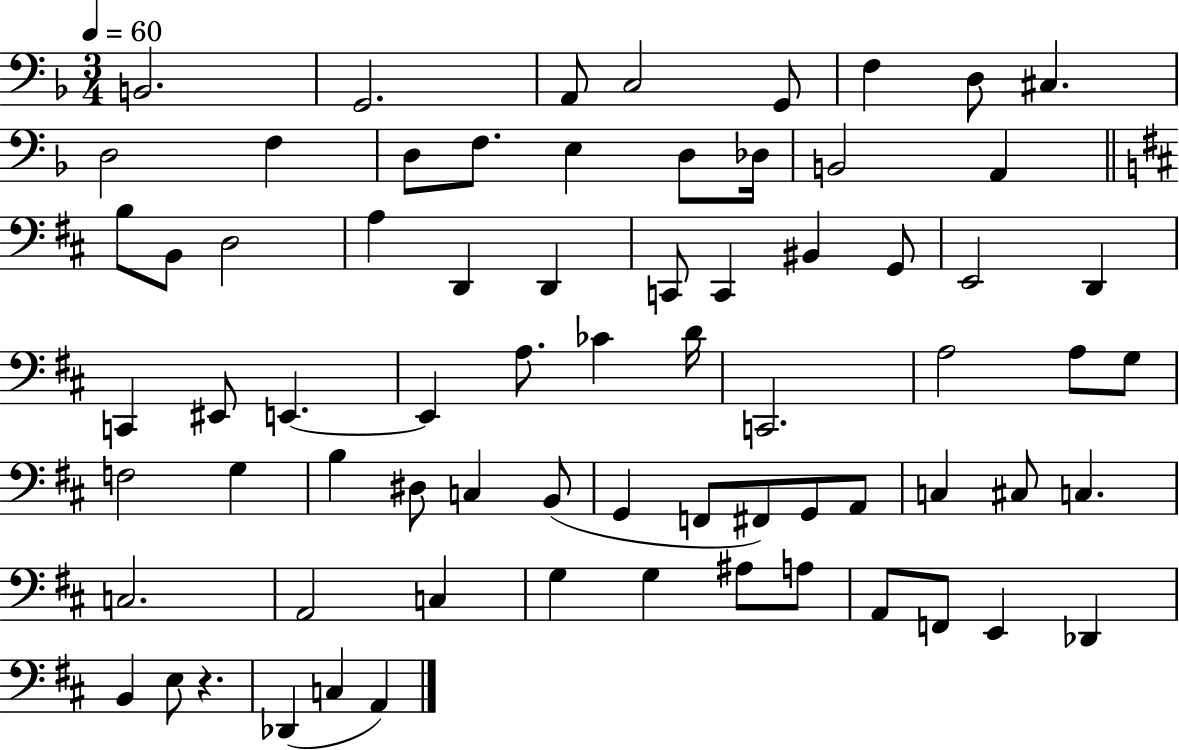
B2/h. G2/h. A2/e C3/h G2/e F3/q D3/e C#3/q. D3/h F3/q D3/e F3/e. E3/q D3/e Db3/s B2/h A2/q B3/e B2/e D3/h A3/q D2/q D2/q C2/e C2/q B#2/q G2/e E2/h D2/q C2/q E#2/e E2/q. E2/q A3/e. Cb4/q D4/s C2/h. A3/h A3/e G3/e F3/h G3/q B3/q D#3/e C3/q B2/e G2/q F2/e F#2/e G2/e A2/e C3/q C#3/e C3/q. C3/h. A2/h C3/q G3/q G3/q A#3/e A3/e A2/e F2/e E2/q Db2/q B2/q E3/e R/q. Db2/q C3/q A2/q